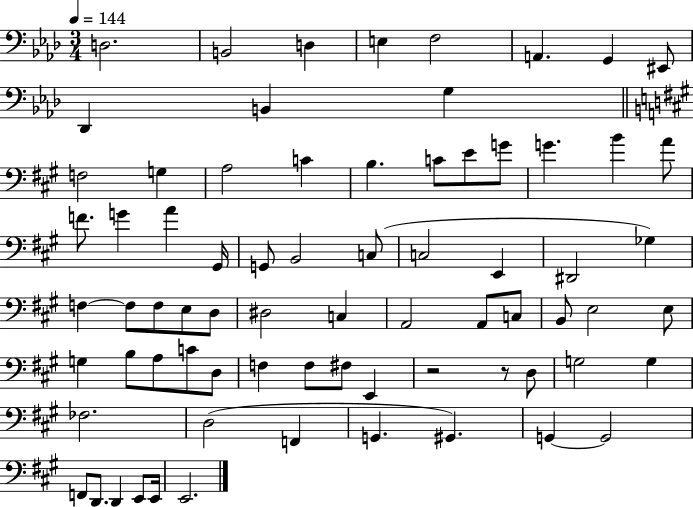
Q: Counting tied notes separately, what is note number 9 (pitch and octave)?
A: Db2